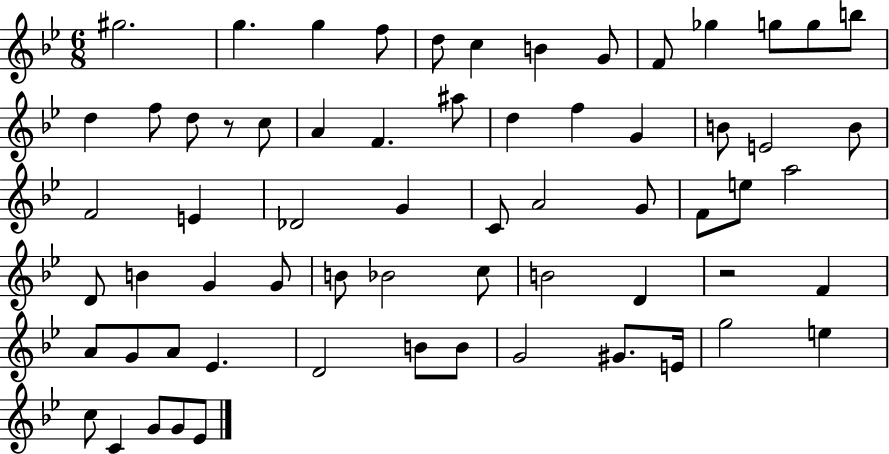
G#5/h. G5/q. G5/q F5/e D5/e C5/q B4/q G4/e F4/e Gb5/q G5/e G5/e B5/e D5/q F5/e D5/e R/e C5/e A4/q F4/q. A#5/e D5/q F5/q G4/q B4/e E4/h B4/e F4/h E4/q Db4/h G4/q C4/e A4/h G4/e F4/e E5/e A5/h D4/e B4/q G4/q G4/e B4/e Bb4/h C5/e B4/h D4/q R/h F4/q A4/e G4/e A4/e Eb4/q. D4/h B4/e B4/e G4/h G#4/e. E4/s G5/h E5/q C5/e C4/q G4/e G4/e Eb4/e